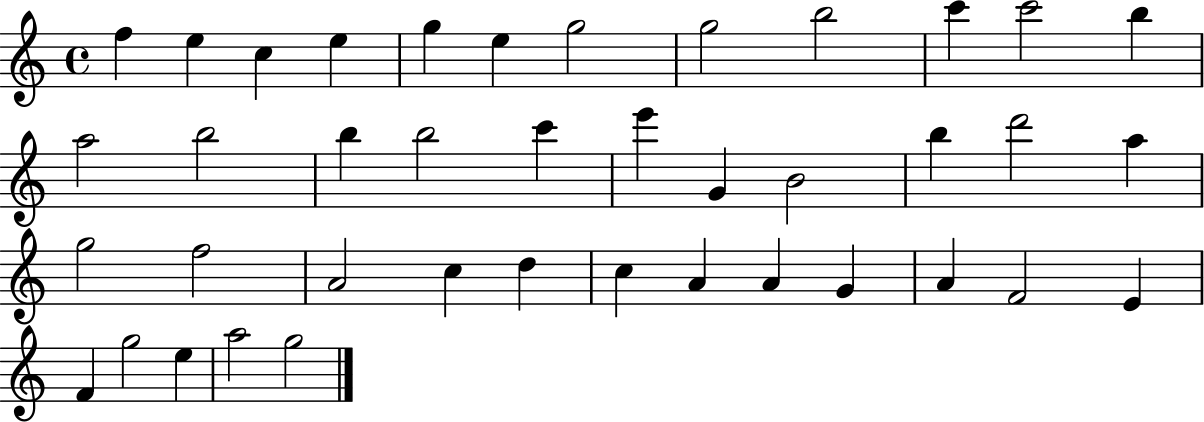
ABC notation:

X:1
T:
M:C
L:1/8
K:C
f2 e2 c2 e2 | g2 e2 g4 | g4 b4 | c'2 c'4 b2 |
a4 b4 | b2 b4 c'2 | e'2 G2 B4 | b2 d'4 a2 |
g4 f4 | A4 c2 d2 | c2 A2 A2 G2 | A2 F4 E2 |
F2 g4 e2 | a4 g4 |]